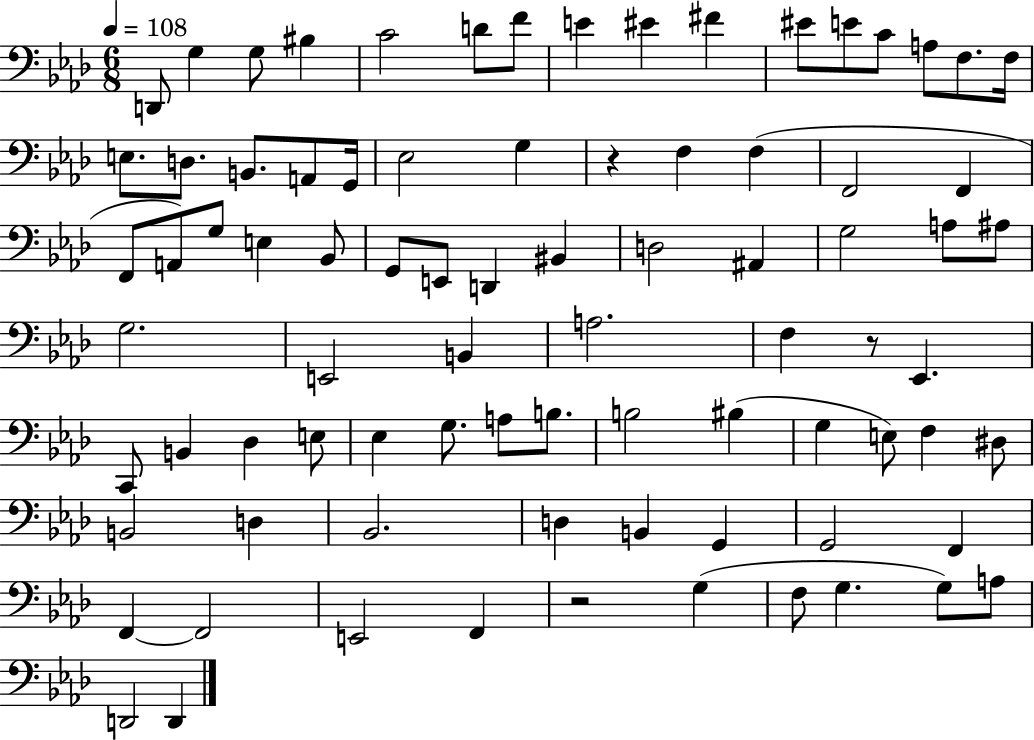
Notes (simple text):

D2/e G3/q G3/e B#3/q C4/h D4/e F4/e E4/q E#4/q F#4/q E#4/e E4/e C4/e A3/e F3/e. F3/s E3/e. D3/e. B2/e. A2/e G2/s Eb3/h G3/q R/q F3/q F3/q F2/h F2/q F2/e A2/e G3/e E3/q Bb2/e G2/e E2/e D2/q B#2/q D3/h A#2/q G3/h A3/e A#3/e G3/h. E2/h B2/q A3/h. F3/q R/e Eb2/q. C2/e B2/q Db3/q E3/e Eb3/q G3/e. A3/e B3/e. B3/h B#3/q G3/q E3/e F3/q D#3/e B2/h D3/q Bb2/h. D3/q B2/q G2/q G2/h F2/q F2/q F2/h E2/h F2/q R/h G3/q F3/e G3/q. G3/e A3/e D2/h D2/q